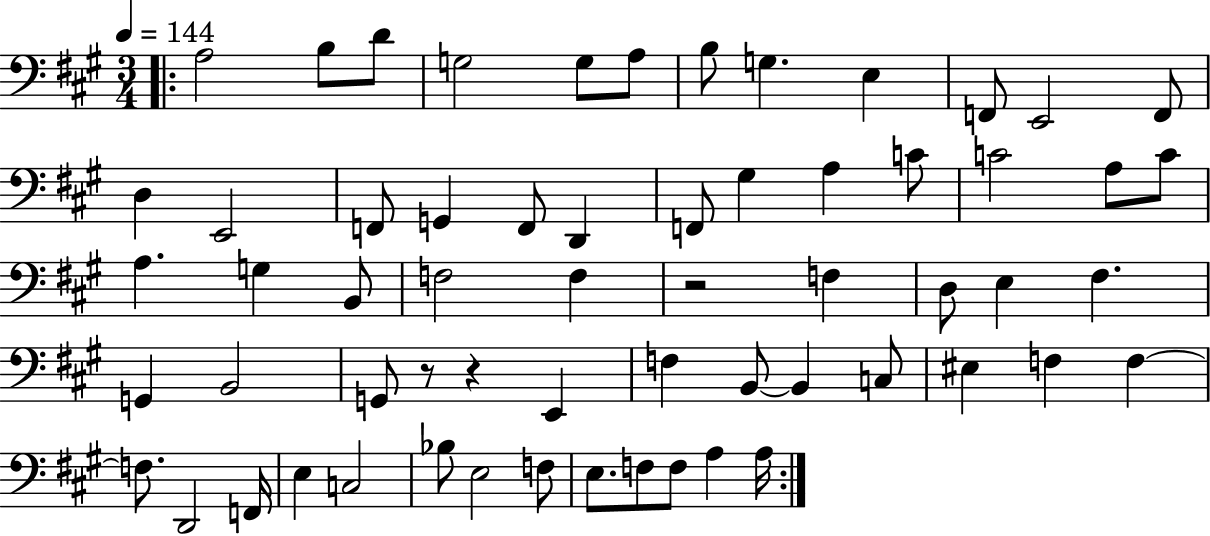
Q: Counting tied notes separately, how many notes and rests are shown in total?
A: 61